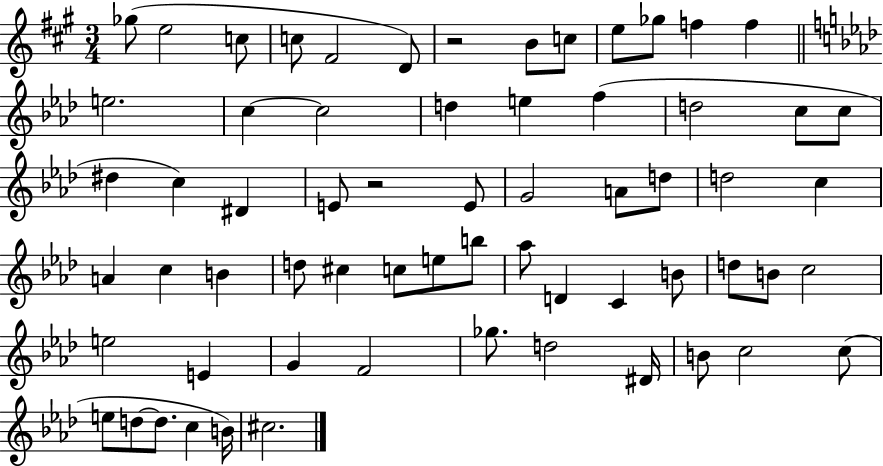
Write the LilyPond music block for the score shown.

{
  \clef treble
  \numericTimeSignature
  \time 3/4
  \key a \major
  ges''8( e''2 c''8 | c''8 fis'2 d'8) | r2 b'8 c''8 | e''8 ges''8 f''4 f''4 | \break \bar "||" \break \key aes \major e''2. | c''4~ c''2 | d''4 e''4 f''4( | d''2 c''8 c''8 | \break dis''4 c''4) dis'4 | e'8 r2 e'8 | g'2 a'8 d''8 | d''2 c''4 | \break a'4 c''4 b'4 | d''8 cis''4 c''8 e''8 b''8 | aes''8 d'4 c'4 b'8 | d''8 b'8 c''2 | \break e''2 e'4 | g'4 f'2 | ges''8. d''2 dis'16 | b'8 c''2 c''8( | \break e''8 d''8~ d''8. c''4 b'16) | cis''2. | \bar "|."
}